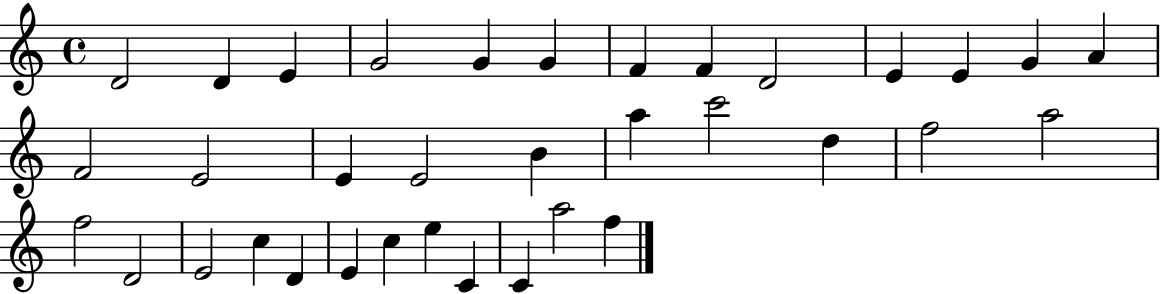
X:1
T:
M:C
L:1/8
K:C
D4 D2 E2 | G4 G2 G2 | F2 F2 D4 | E2 E2 G2 A2 |
F4 E4 | E2 E4 B2 | a2 c'4 d2 | f4 a4 |
f4 D4 | E4 c2 D2 | E2 c2 e2 C2 | C2 a4 f2 |]